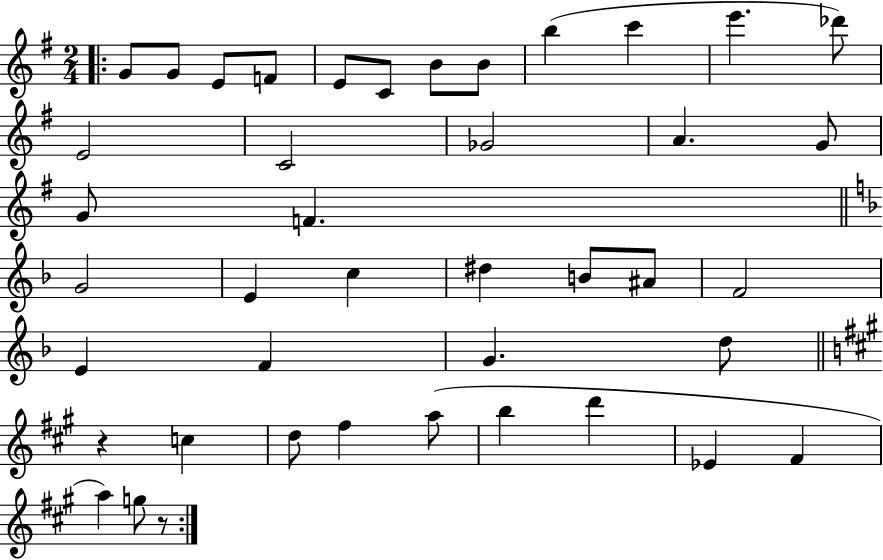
G4/e G4/e E4/e F4/e E4/e C4/e B4/e B4/e B5/q C6/q E6/q. Db6/e E4/h C4/h Gb4/h A4/q. G4/e G4/e F4/q. G4/h E4/q C5/q D#5/q B4/e A#4/e F4/h E4/q F4/q G4/q. D5/e R/q C5/q D5/e F#5/q A5/e B5/q D6/q Eb4/q F#4/q A5/q G5/e R/e